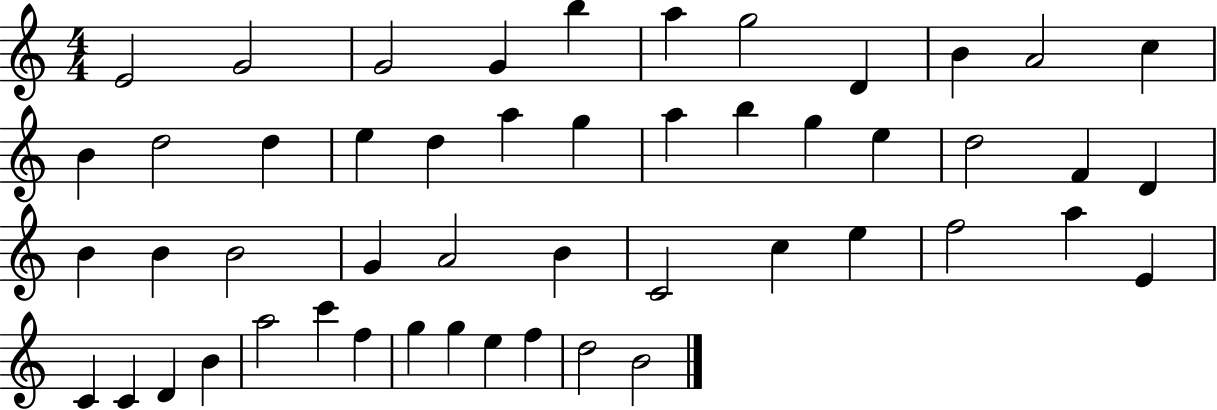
X:1
T:
M:4/4
L:1/8
K:C
E4 G4 | G4 G2 b2 | a2 g4 D2 | B2 A4 c2 |
B2 d4 d2 | e2 d2 a2 g2 | a2 b2 g2 e2 | d4 F2 D2 |
B2 B2 B4 | G2 A4 B2 | C4 c2 e2 | f4 a2 E2 |
C2 C2 D2 B2 | a4 c'2 f2 | g2 g2 e2 f2 | d4 B4 |]